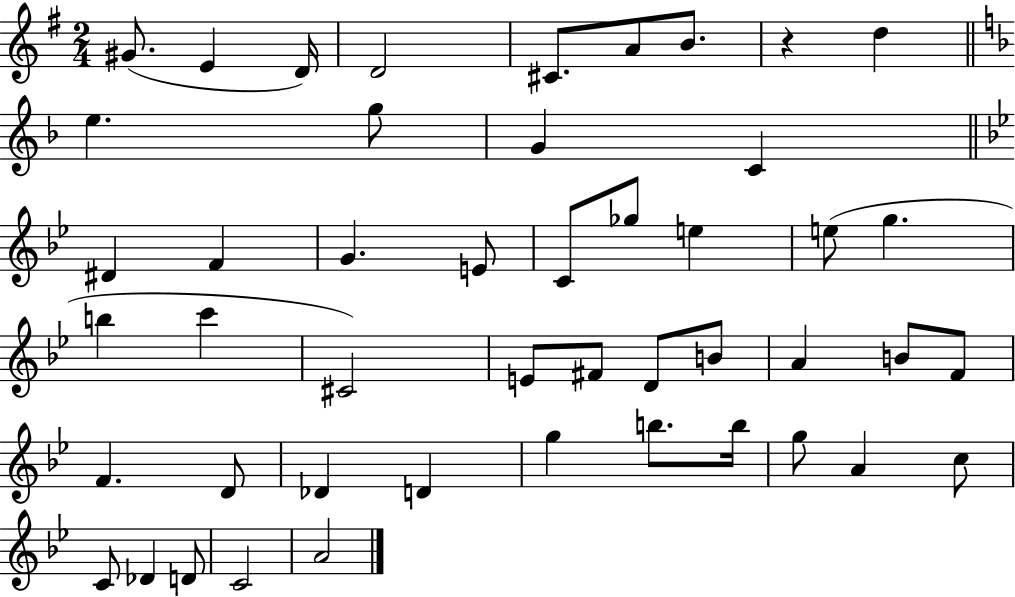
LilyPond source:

{
  \clef treble
  \numericTimeSignature
  \time 2/4
  \key g \major
  gis'8.( e'4 d'16) | d'2 | cis'8. a'8 b'8. | r4 d''4 | \break \bar "||" \break \key f \major e''4. g''8 | g'4 c'4 | \bar "||" \break \key g \minor dis'4 f'4 | g'4. e'8 | c'8 ges''8 e''4 | e''8( g''4. | \break b''4 c'''4 | cis'2) | e'8 fis'8 d'8 b'8 | a'4 b'8 f'8 | \break f'4. d'8 | des'4 d'4 | g''4 b''8. b''16 | g''8 a'4 c''8 | \break c'8 des'4 d'8 | c'2 | a'2 | \bar "|."
}